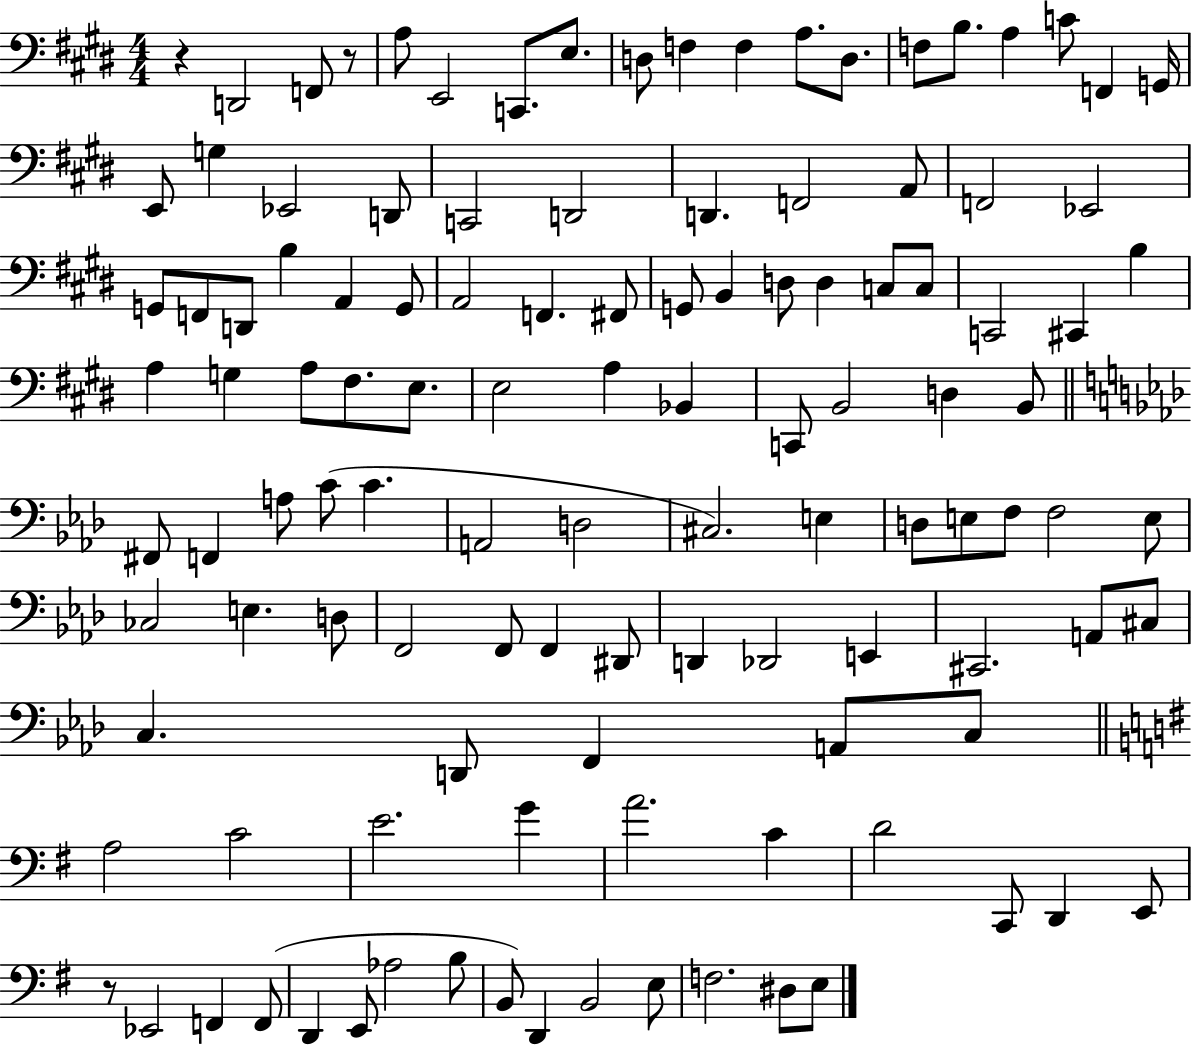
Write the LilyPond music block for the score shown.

{
  \clef bass
  \numericTimeSignature
  \time 4/4
  \key e \major
  r4 d,2 f,8 r8 | a8 e,2 c,8. e8. | d8 f4 f4 a8. d8. | f8 b8. a4 c'8 f,4 g,16 | \break e,8 g4 ees,2 d,8 | c,2 d,2 | d,4. f,2 a,8 | f,2 ees,2 | \break g,8 f,8 d,8 b4 a,4 g,8 | a,2 f,4. fis,8 | g,8 b,4 d8 d4 c8 c8 | c,2 cis,4 b4 | \break a4 g4 a8 fis8. e8. | e2 a4 bes,4 | c,8 b,2 d4 b,8 | \bar "||" \break \key aes \major fis,8 f,4 a8 c'8( c'4. | a,2 d2 | cis2.) e4 | d8 e8 f8 f2 e8 | \break ces2 e4. d8 | f,2 f,8 f,4 dis,8 | d,4 des,2 e,4 | cis,2. a,8 cis8 | \break c4. d,8 f,4 a,8 c8 | \bar "||" \break \key g \major a2 c'2 | e'2. g'4 | a'2. c'4 | d'2 c,8 d,4 e,8 | \break r8 ees,2 f,4 f,8( | d,4 e,8 aes2 b8 | b,8) d,4 b,2 e8 | f2. dis8 e8 | \break \bar "|."
}